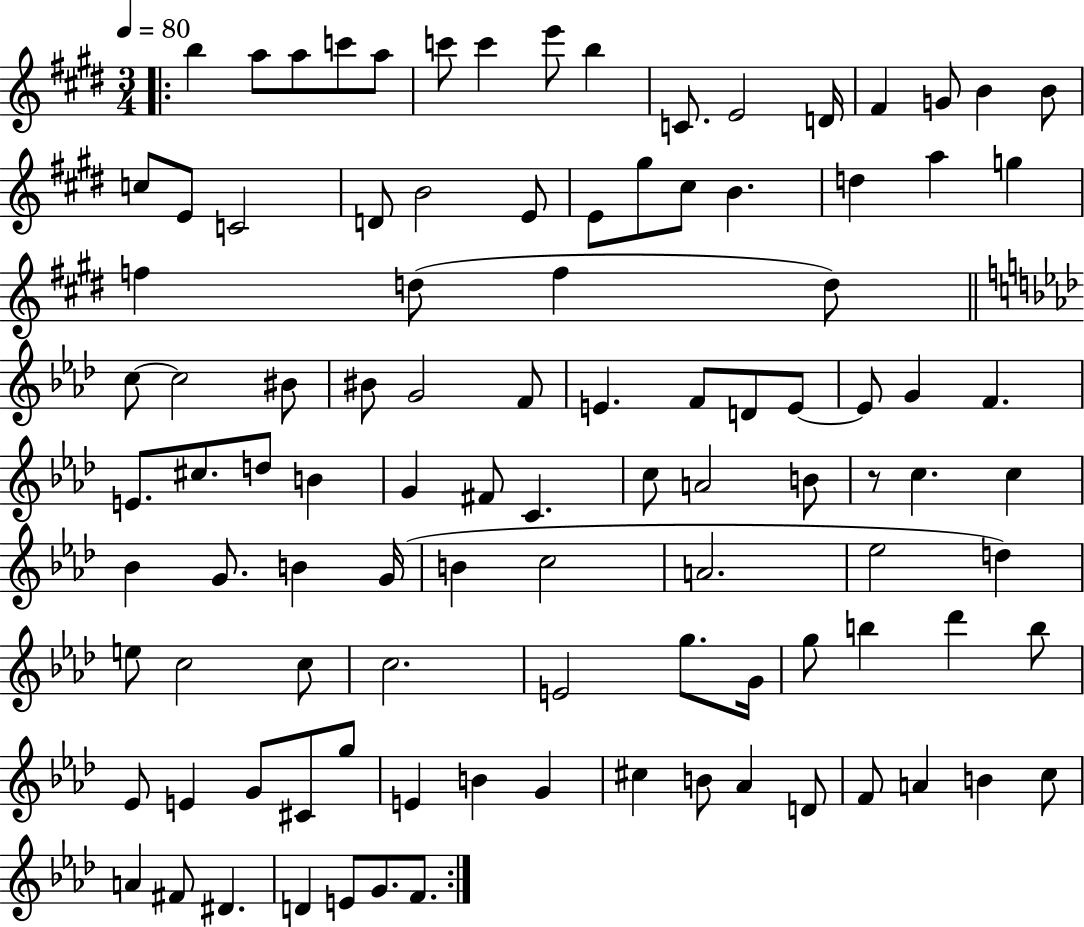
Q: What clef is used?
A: treble